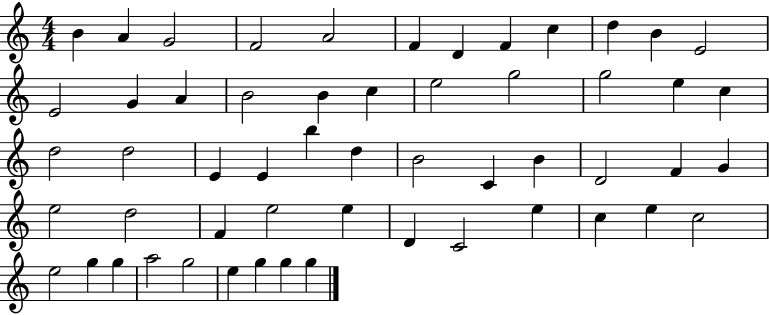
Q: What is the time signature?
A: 4/4